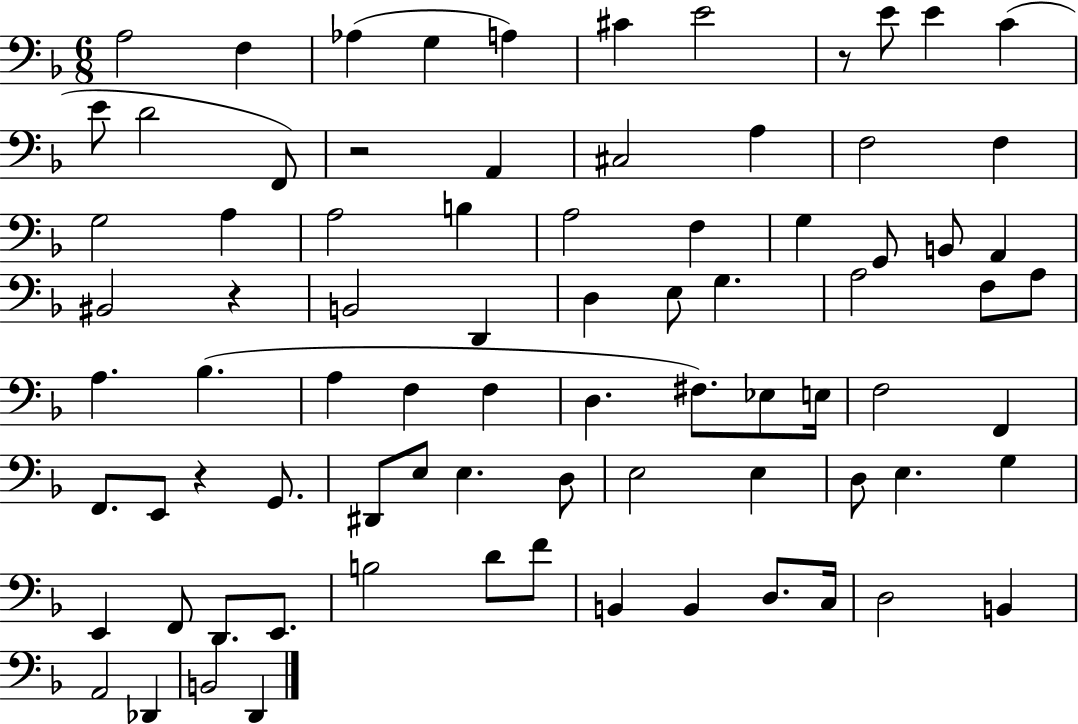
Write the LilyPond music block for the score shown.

{
  \clef bass
  \numericTimeSignature
  \time 6/8
  \key f \major
  a2 f4 | aes4( g4 a4) | cis'4 e'2 | r8 e'8 e'4 c'4( | \break e'8 d'2 f,8) | r2 a,4 | cis2 a4 | f2 f4 | \break g2 a4 | a2 b4 | a2 f4 | g4 g,8 b,8 a,4 | \break bis,2 r4 | b,2 d,4 | d4 e8 g4. | a2 f8 a8 | \break a4. bes4.( | a4 f4 f4 | d4. fis8.) ees8 e16 | f2 f,4 | \break f,8. e,8 r4 g,8. | dis,8 e8 e4. d8 | e2 e4 | d8 e4. g4 | \break e,4 f,8 d,8. e,8. | b2 d'8 f'8 | b,4 b,4 d8. c16 | d2 b,4 | \break a,2 des,4 | b,2 d,4 | \bar "|."
}